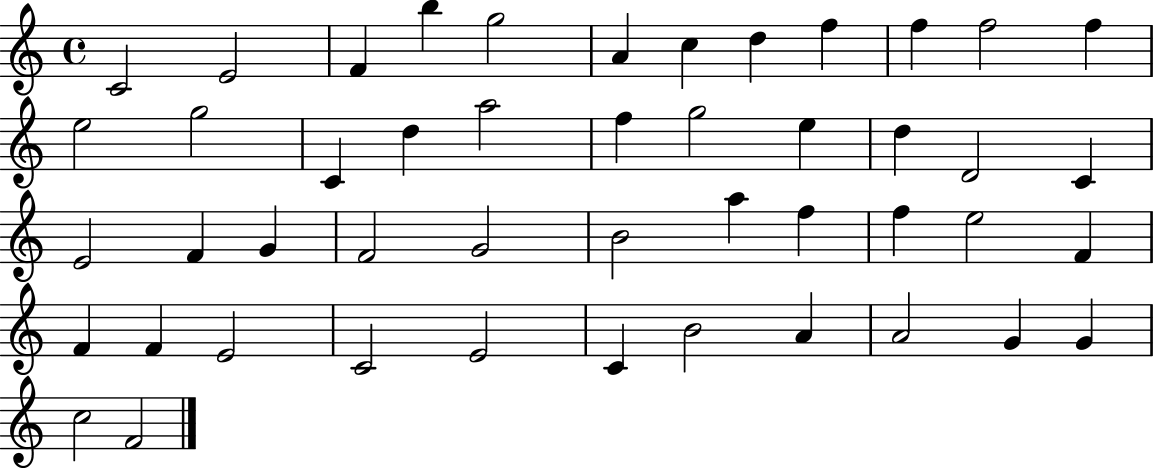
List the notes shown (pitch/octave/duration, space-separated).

C4/h E4/h F4/q B5/q G5/h A4/q C5/q D5/q F5/q F5/q F5/h F5/q E5/h G5/h C4/q D5/q A5/h F5/q G5/h E5/q D5/q D4/h C4/q E4/h F4/q G4/q F4/h G4/h B4/h A5/q F5/q F5/q E5/h F4/q F4/q F4/q E4/h C4/h E4/h C4/q B4/h A4/q A4/h G4/q G4/q C5/h F4/h